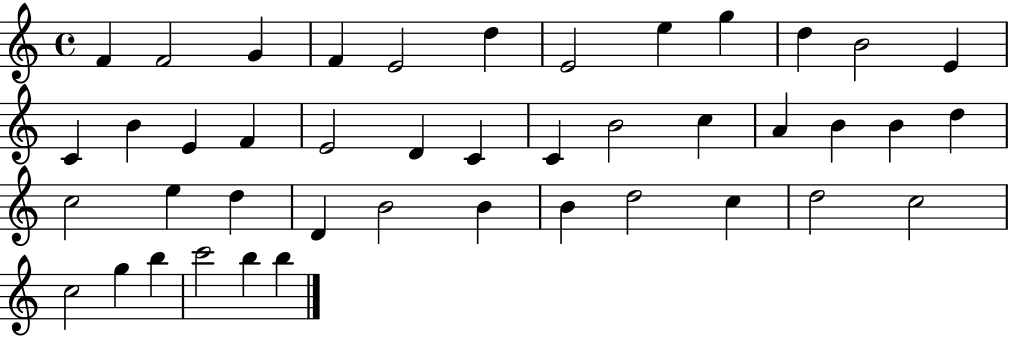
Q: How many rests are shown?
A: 0